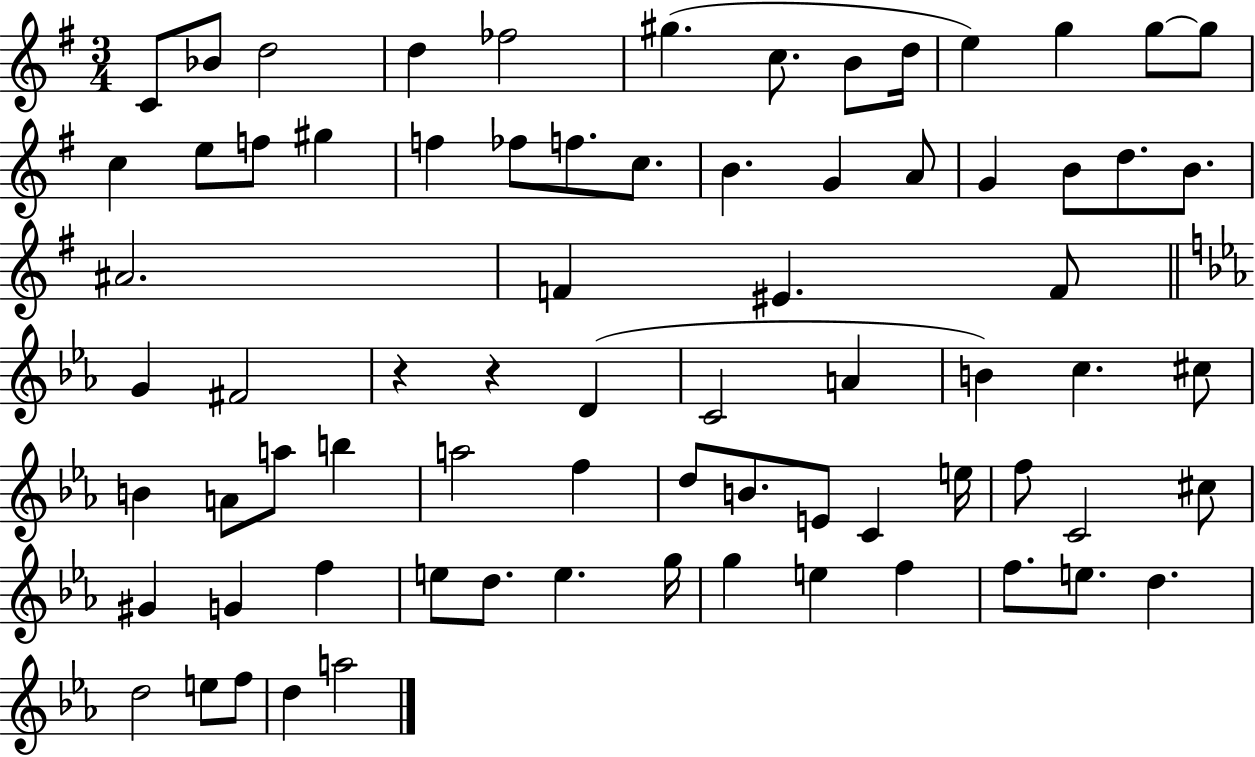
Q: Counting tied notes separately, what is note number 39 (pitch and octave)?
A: C5